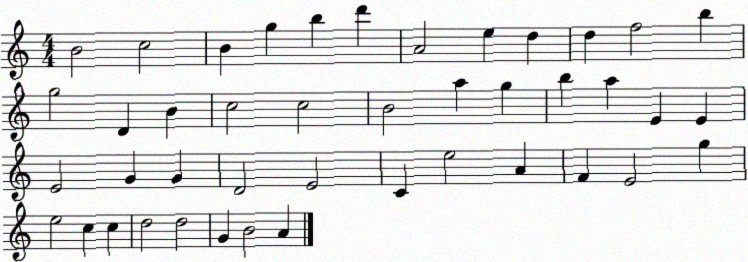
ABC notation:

X:1
T:
M:4/4
L:1/8
K:C
B4 c4 | B2 g2 b2 d'2 | A4 e2 d2 | d2 f4 b2 |
g4 D2 B2 | c4 c4 | B4 a2 g2 | b2 a2 E2 E2 |
E4 G2 G2 | D4 E4 | C2 e4 A2 | F2 E4 g2 |
e4 c2 c2 | d4 d4 | G2 B4 A2 |]